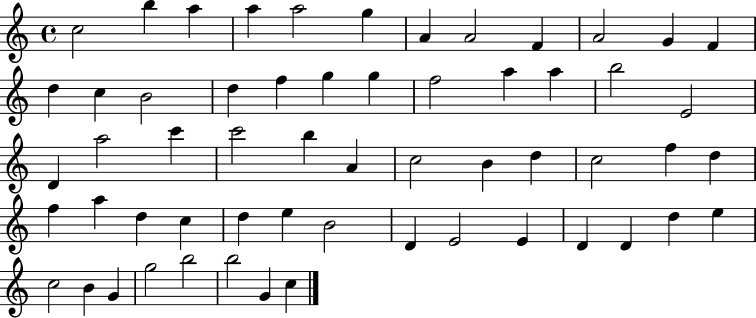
C5/h B5/q A5/q A5/q A5/h G5/q A4/q A4/h F4/q A4/h G4/q F4/q D5/q C5/q B4/h D5/q F5/q G5/q G5/q F5/h A5/q A5/q B5/h E4/h D4/q A5/h C6/q C6/h B5/q A4/q C5/h B4/q D5/q C5/h F5/q D5/q F5/q A5/q D5/q C5/q D5/q E5/q B4/h D4/q E4/h E4/q D4/q D4/q D5/q E5/q C5/h B4/q G4/q G5/h B5/h B5/h G4/q C5/q